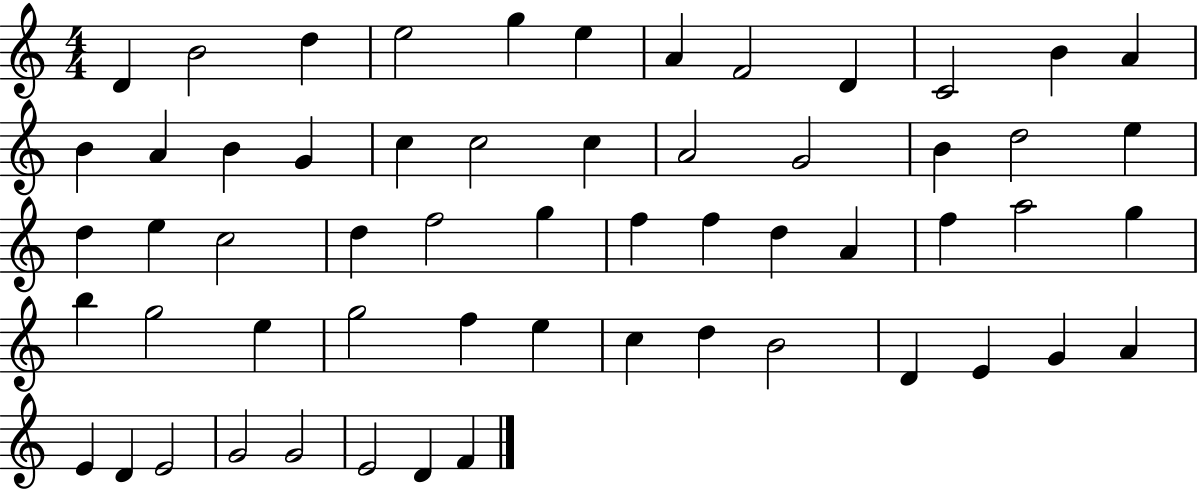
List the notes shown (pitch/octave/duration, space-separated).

D4/q B4/h D5/q E5/h G5/q E5/q A4/q F4/h D4/q C4/h B4/q A4/q B4/q A4/q B4/q G4/q C5/q C5/h C5/q A4/h G4/h B4/q D5/h E5/q D5/q E5/q C5/h D5/q F5/h G5/q F5/q F5/q D5/q A4/q F5/q A5/h G5/q B5/q G5/h E5/q G5/h F5/q E5/q C5/q D5/q B4/h D4/q E4/q G4/q A4/q E4/q D4/q E4/h G4/h G4/h E4/h D4/q F4/q